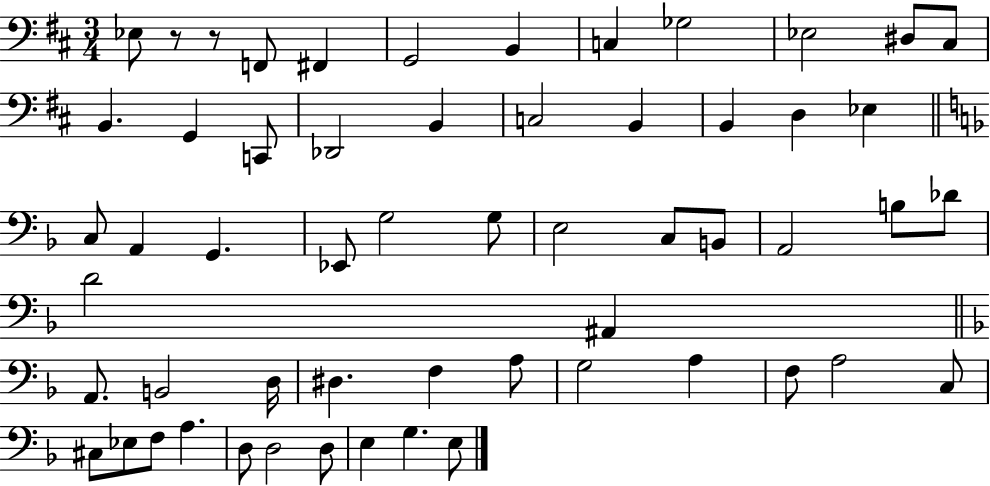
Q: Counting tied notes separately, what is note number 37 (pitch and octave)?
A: D3